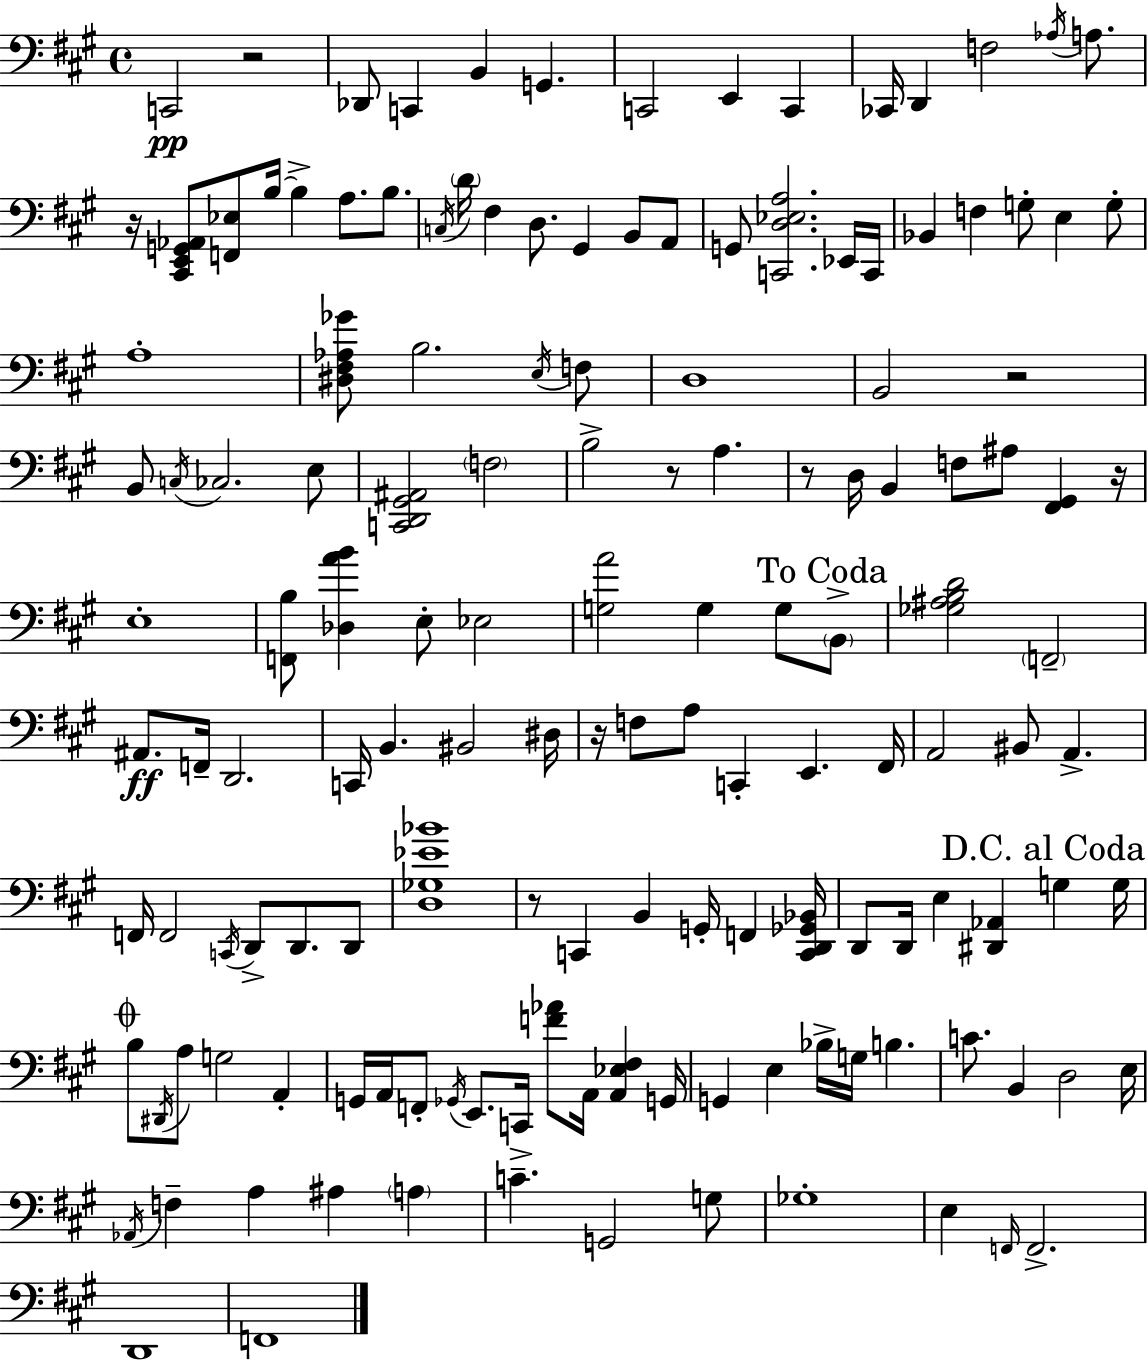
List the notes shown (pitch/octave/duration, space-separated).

C2/h R/h Db2/e C2/q B2/q G2/q. C2/h E2/q C2/q Cb2/s D2/q F3/h {Ab3/s} A3/e. R/s [C#2,E2,G2,Ab2]/e [F2,Eb3]/e B3/s B3/q A3/e. B3/e. {C3/s} D4/s F#3/q D3/e. G#2/q B2/e A2/e G2/e [C2,D3,Eb3,A3]/h. Eb2/s C2/s Bb2/q F3/q G3/e E3/q G3/e A3/w [D#3,F#3,Ab3,Gb4]/e B3/h. {E3/s} F3/e D3/w B2/h R/h B2/e {C3/s} Cb3/h. E3/e [C2,D2,G#2,A#2]/h F3/h B3/h R/e A3/q. R/e D3/s B2/q F3/e A#3/e [F#2,G#2]/q R/s E3/w [F2,B3]/e [Db3,A4,B4]/q E3/e Eb3/h [G3,A4]/h G3/q G3/e B2/e [Gb3,A#3,B3,D4]/h F2/h A#2/e. F2/s D2/h. C2/s B2/q. B#2/h D#3/s R/s F3/e A3/e C2/q E2/q. F#2/s A2/h B#2/e A2/q. F2/s F2/h {C2/s} D2/e D2/e. D2/e [D3,Gb3,Eb4,Bb4]/w R/e C2/q B2/q G2/s F2/q [C2,D2,Gb2,Bb2]/s D2/e D2/s E3/q [D#2,Ab2]/q G3/q G3/s B3/e {D#2/s} A3/e G3/h A2/q G2/s A2/s F2/e {Gb2/s} E2/e. C2/s [F4,Ab4]/e A2/s [A2,Eb3,F#3]/q G2/s G2/q E3/q Bb3/s G3/s B3/q. C4/e. B2/q D3/h E3/s {Ab2/s} F3/q A3/q A#3/q A3/q C4/q. G2/h G3/e Gb3/w E3/q {F2/s} F2/h. D2/w F2/w